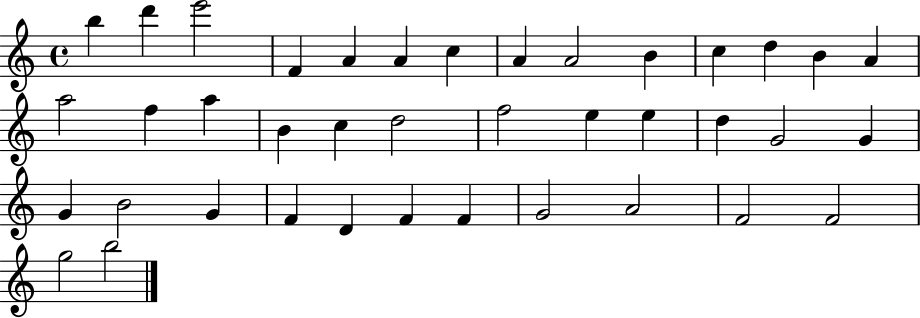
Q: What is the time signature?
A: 4/4